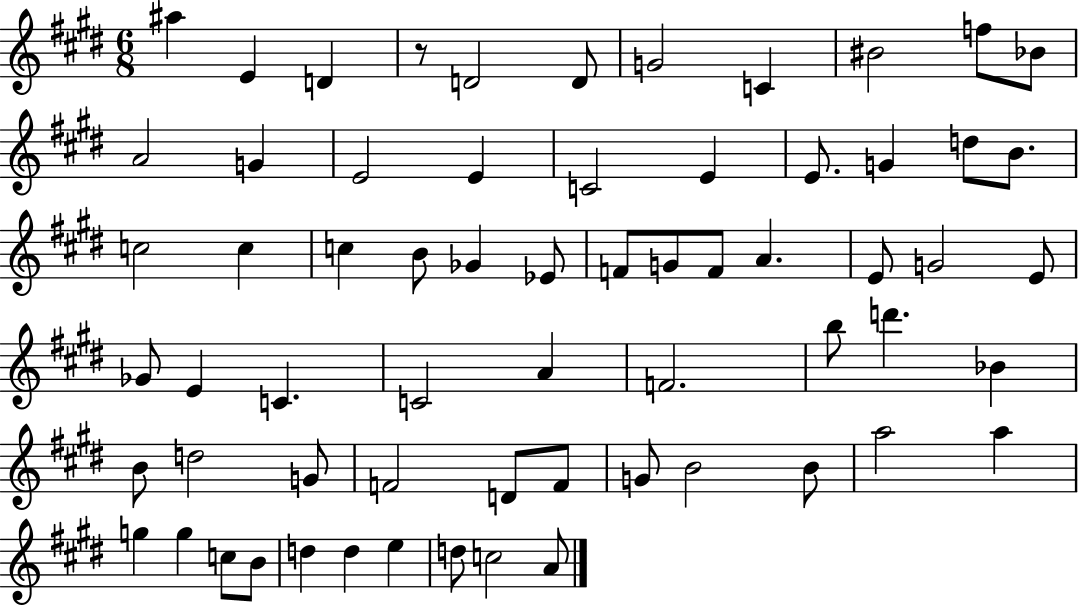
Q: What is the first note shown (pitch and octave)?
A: A#5